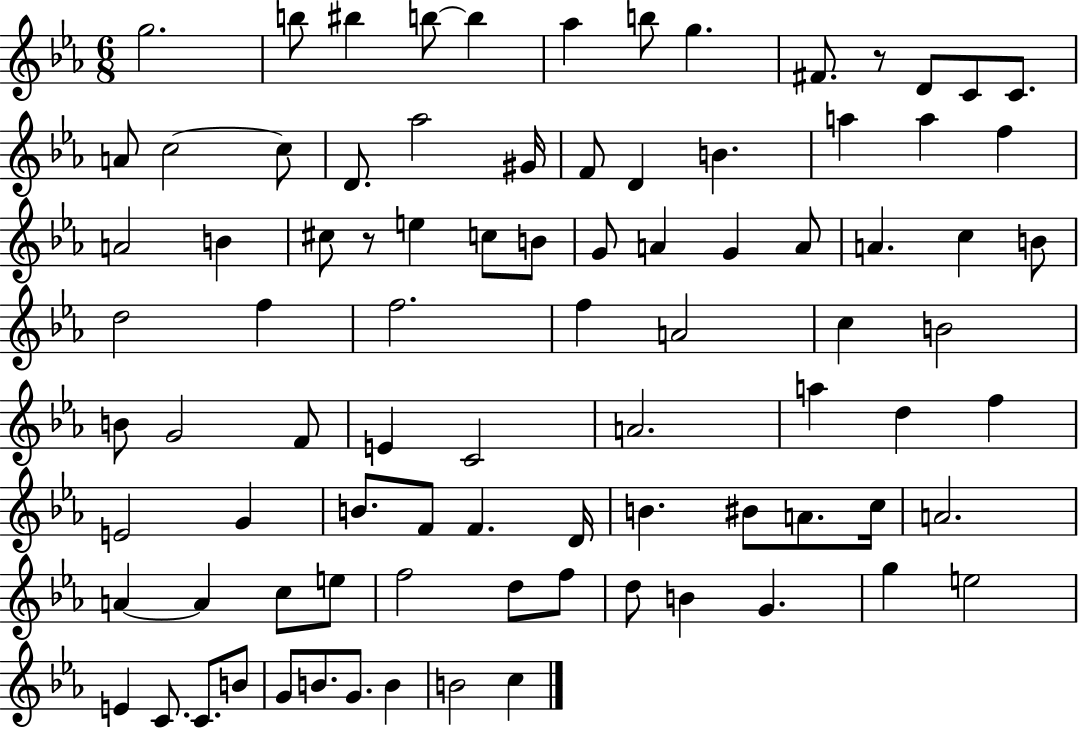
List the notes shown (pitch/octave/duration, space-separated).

G5/h. B5/e B#5/q B5/e B5/q Ab5/q B5/e G5/q. F#4/e. R/e D4/e C4/e C4/e. A4/e C5/h C5/e D4/e. Ab5/h G#4/s F4/e D4/q B4/q. A5/q A5/q F5/q A4/h B4/q C#5/e R/e E5/q C5/e B4/e G4/e A4/q G4/q A4/e A4/q. C5/q B4/e D5/h F5/q F5/h. F5/q A4/h C5/q B4/h B4/e G4/h F4/e E4/q C4/h A4/h. A5/q D5/q F5/q E4/h G4/q B4/e. F4/e F4/q. D4/s B4/q. B#4/e A4/e. C5/s A4/h. A4/q A4/q C5/e E5/e F5/h D5/e F5/e D5/e B4/q G4/q. G5/q E5/h E4/q C4/e. C4/e. B4/e G4/e B4/e. G4/e. B4/q B4/h C5/q